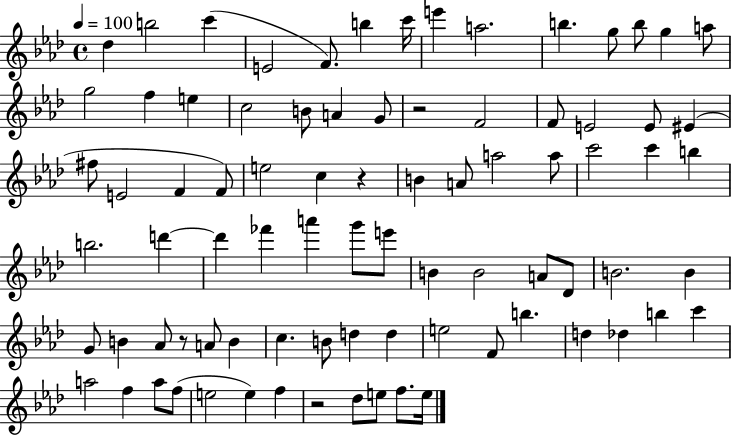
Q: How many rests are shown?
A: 4